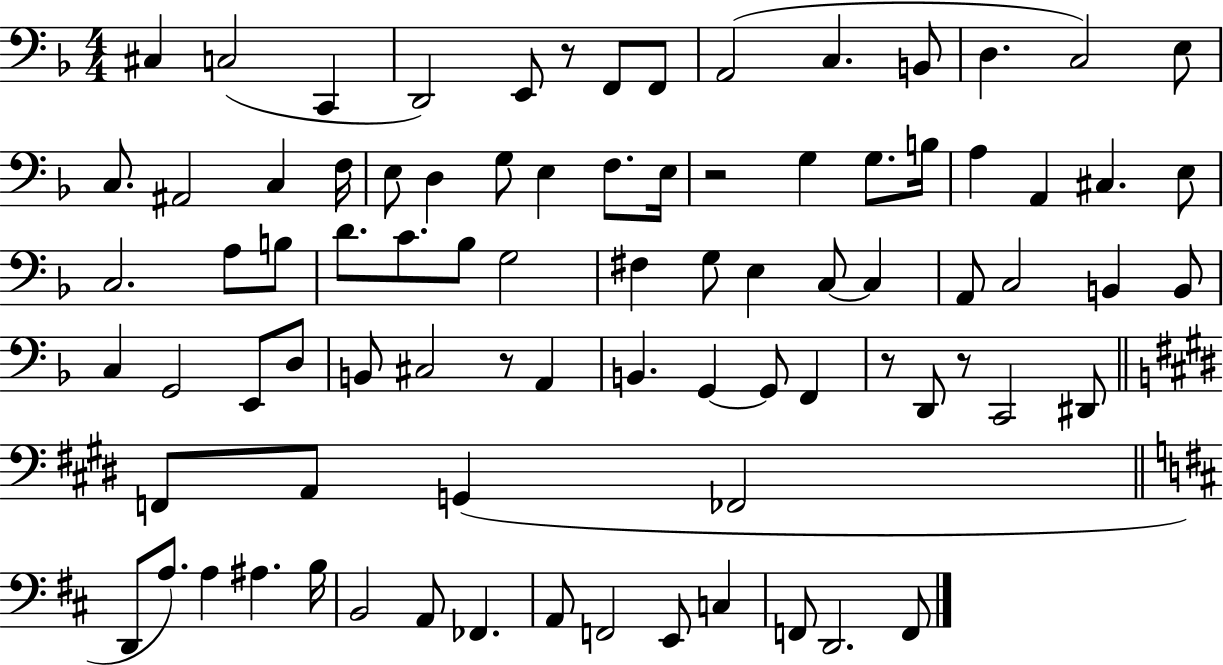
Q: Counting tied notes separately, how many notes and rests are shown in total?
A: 84